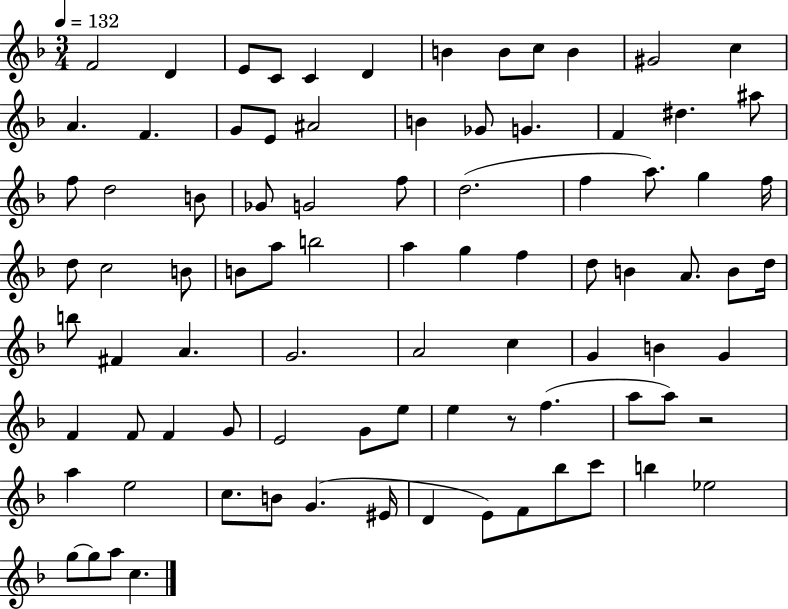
F4/h D4/q E4/e C4/e C4/q D4/q B4/q B4/e C5/e B4/q G#4/h C5/q A4/q. F4/q. G4/e E4/e A#4/h B4/q Gb4/e G4/q. F4/q D#5/q. A#5/e F5/e D5/h B4/e Gb4/e G4/h F5/e D5/h. F5/q A5/e. G5/q F5/s D5/e C5/h B4/e B4/e A5/e B5/h A5/q G5/q F5/q D5/e B4/q A4/e. B4/e D5/s B5/e F#4/q A4/q. G4/h. A4/h C5/q G4/q B4/q G4/q F4/q F4/e F4/q G4/e E4/h G4/e E5/e E5/q R/e F5/q. A5/e A5/e R/h A5/q E5/h C5/e. B4/e G4/q. E#4/s D4/q E4/e F4/e Bb5/e C6/e B5/q Eb5/h G5/e G5/e A5/e C5/q.